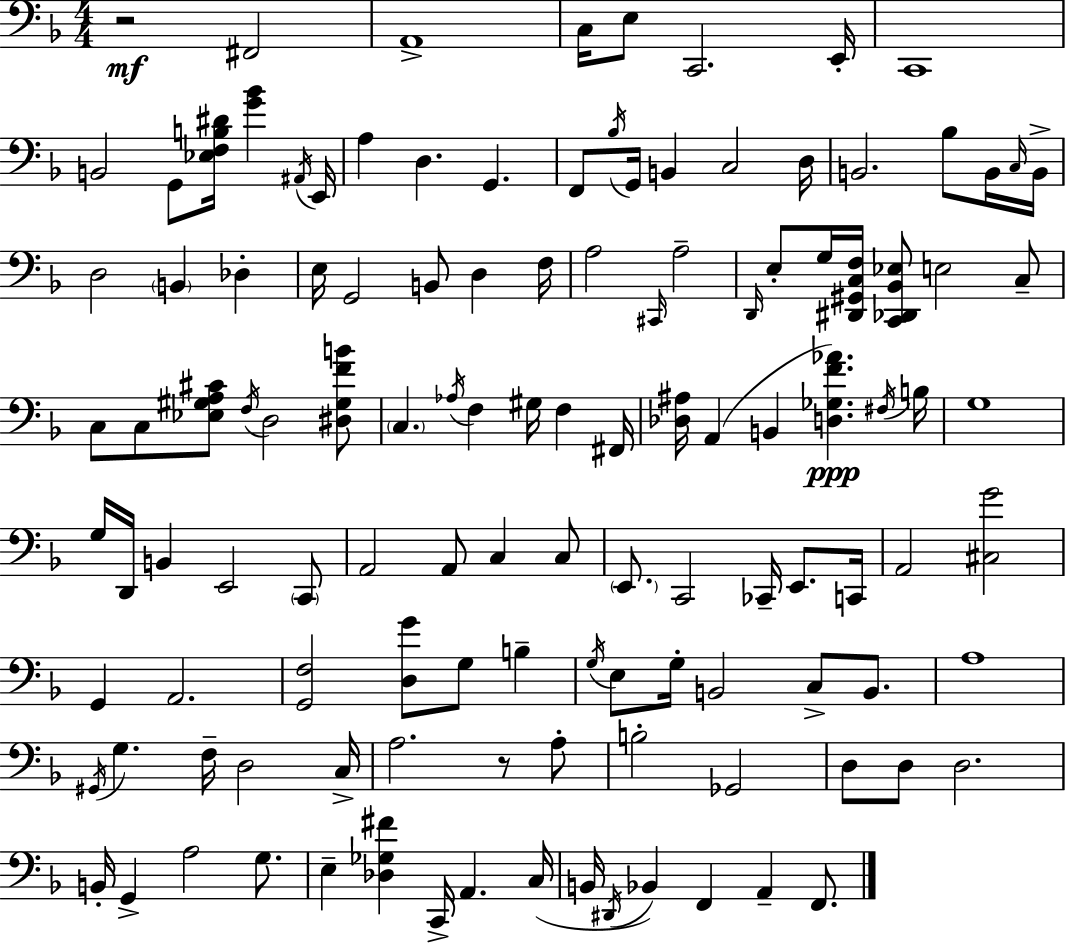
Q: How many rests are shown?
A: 2